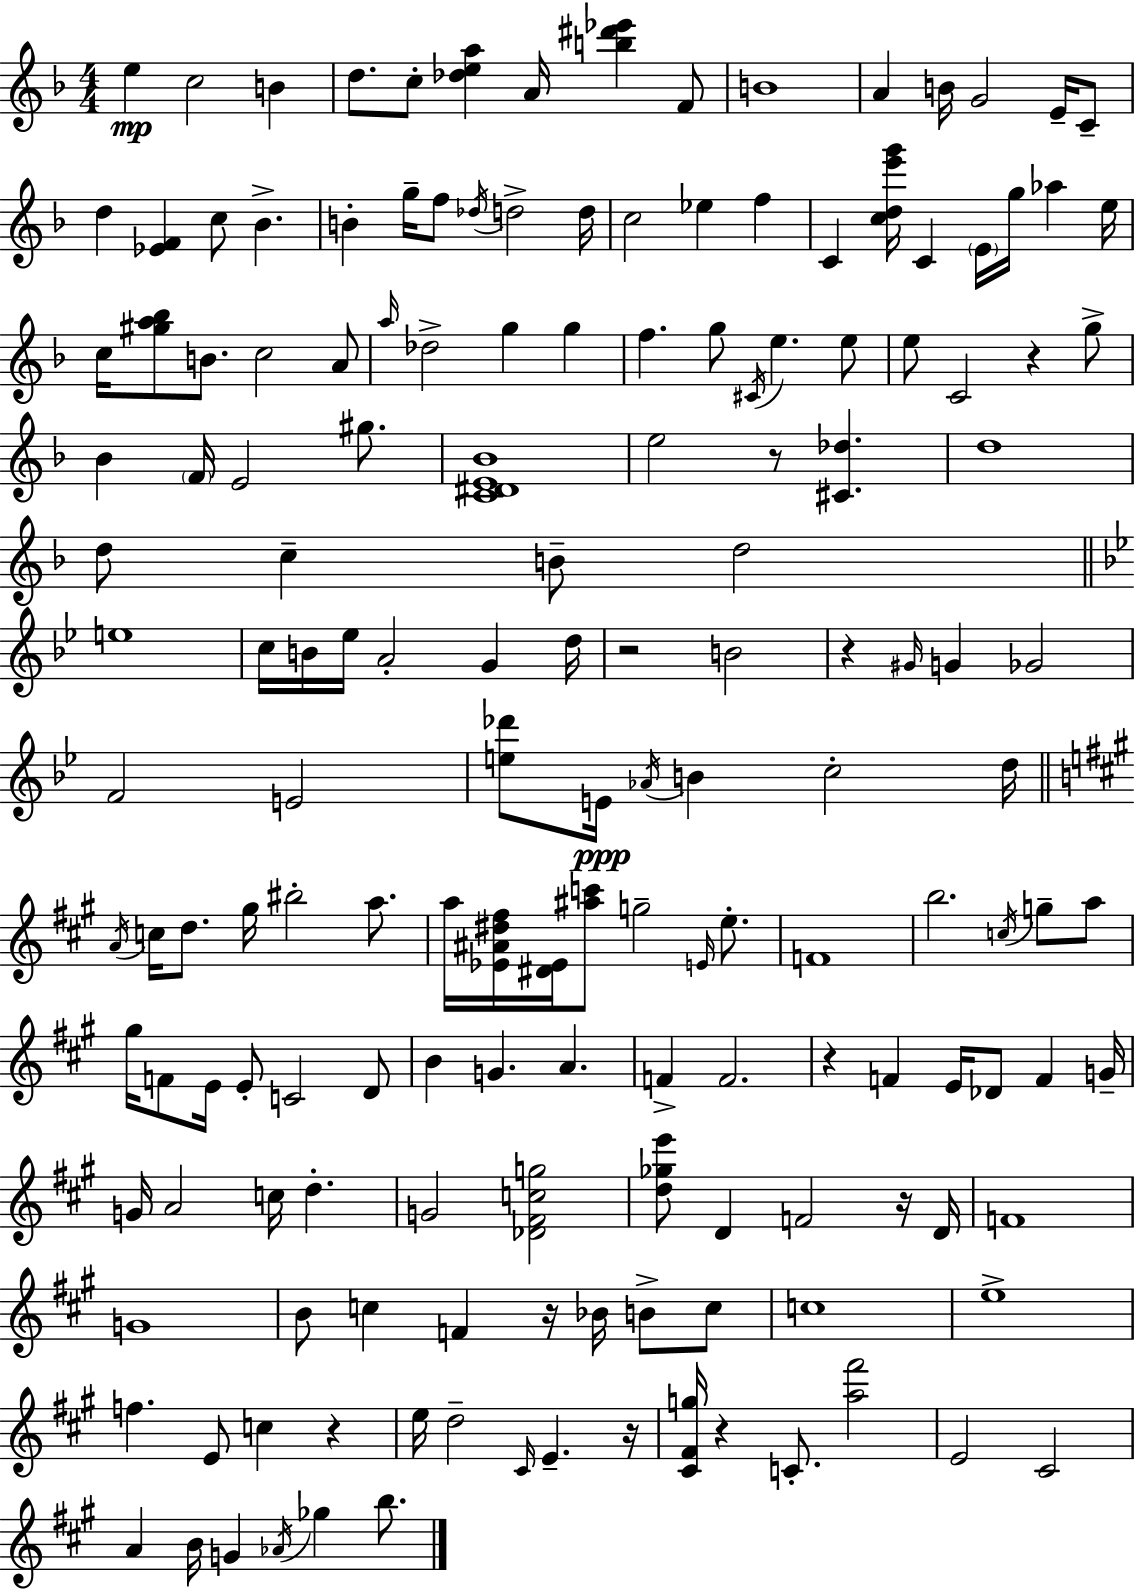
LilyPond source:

{
  \clef treble
  \numericTimeSignature
  \time 4/4
  \key f \major
  e''4\mp c''2 b'4 | d''8. c''8-. <des'' e'' a''>4 a'16 <b'' dis''' ees'''>4 f'8 | b'1 | a'4 b'16 g'2 e'16-- c'8-- | \break d''4 <ees' f'>4 c''8 bes'4.-> | b'4-. g''16-- f''8 \acciaccatura { des''16 } d''2-> d''16 | c''2 ees''4 f''4 | c'4 <c'' d'' e''' g'''>16 c'4 \parenthesize e'16 g''16 aes''4 e''16 | \break c''16 <gis'' a'' bes''>8 b'8. c''2 a'8 | \grace { a''16 } des''2-> g''4 g''4 | f''4. g''8 \acciaccatura { cis'16 } e''4. e''8 | e''8 c'2 r4 g''8-> | \break bes'4 \parenthesize f'16 e'2 gis''8. | <c' dis' e' bes'>1 | e''2 r8 <cis' des''>4. | d''1 | \break d''8 c''4-- b'8-- d''2 | \bar "||" \break \key bes \major e''1 | c''16 b'16 ees''16 a'2-. g'4 d''16 | r2 b'2 | r4 \grace { gis'16 } g'4 ges'2 | \break f'2 e'2 | <e'' des'''>8 e'16\ppp \acciaccatura { aes'16 } b'4 c''2-. d''16 | \bar "||" \break \key a \major \acciaccatura { a'16 } c''16 d''8. gis''16 bis''2-. a''8. | a''16 <ees' ais' dis'' fis''>16 <dis' ees'>16 <ais'' c'''>8 g''2-- \grace { e'16 } e''8.-. | f'1 | b''2. \acciaccatura { c''16 } g''8-- a''8 | \break gis''16 f'8 e'16 e'8-. c'2 d'8 | b'4 g'4. a'4. | f'4-> f'2. | r4 f'4 e'16 des'8 f'4 g'16-- | \break g'16 a'2 c''16 d''4.-. | g'2 <des' fis' c'' g''>2 | <d'' ges'' e'''>8 d'4 f'2 r16 d'16 | f'1 | \break g'1 | b'8 c''4 f'4 r16 bes'16 b'8-> c''8 | c''1 | e''1-> | \break f''4. e'8 c''4 r4 | e''16 d''2-- \grace { cis'16 } e'4.-- r16 | <cis' fis' g''>16 r4 c'8.-. <a'' fis'''>2 | e'2 cis'2 | \break a'4 b'16 g'4 \acciaccatura { aes'16 } ges''4 b''8. | \bar "|."
}